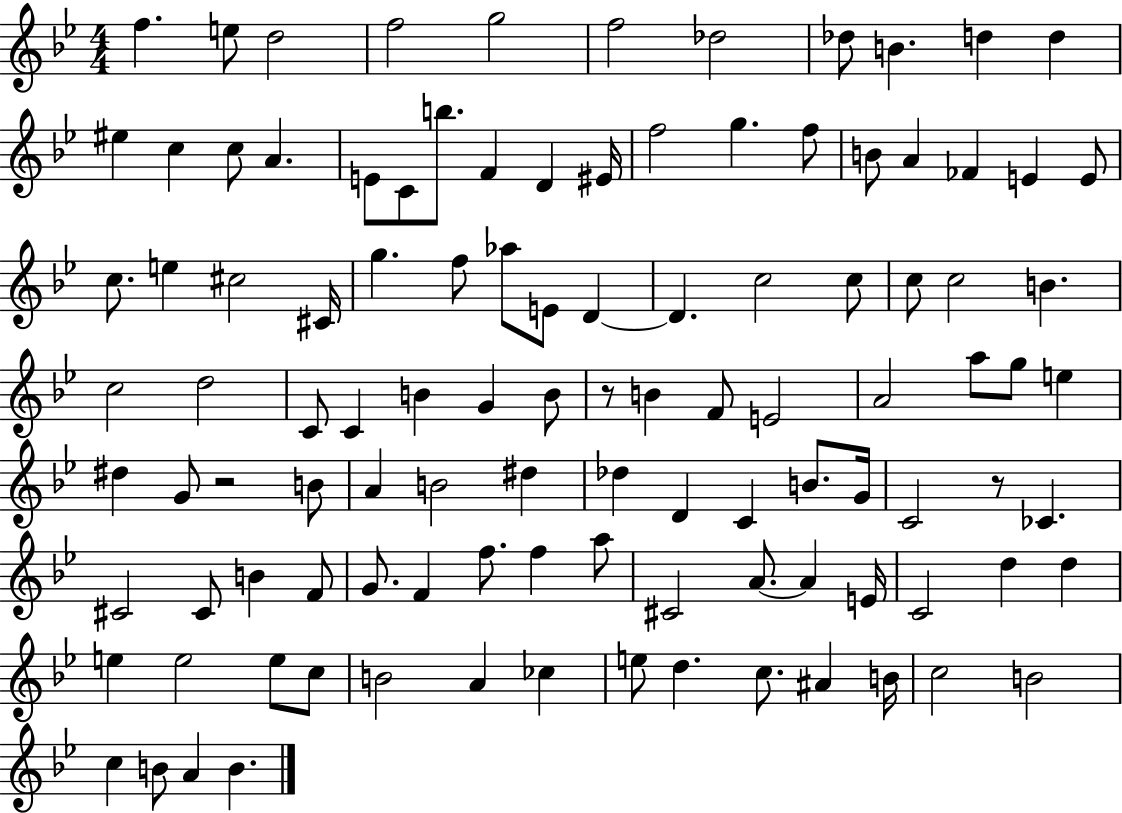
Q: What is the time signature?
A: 4/4